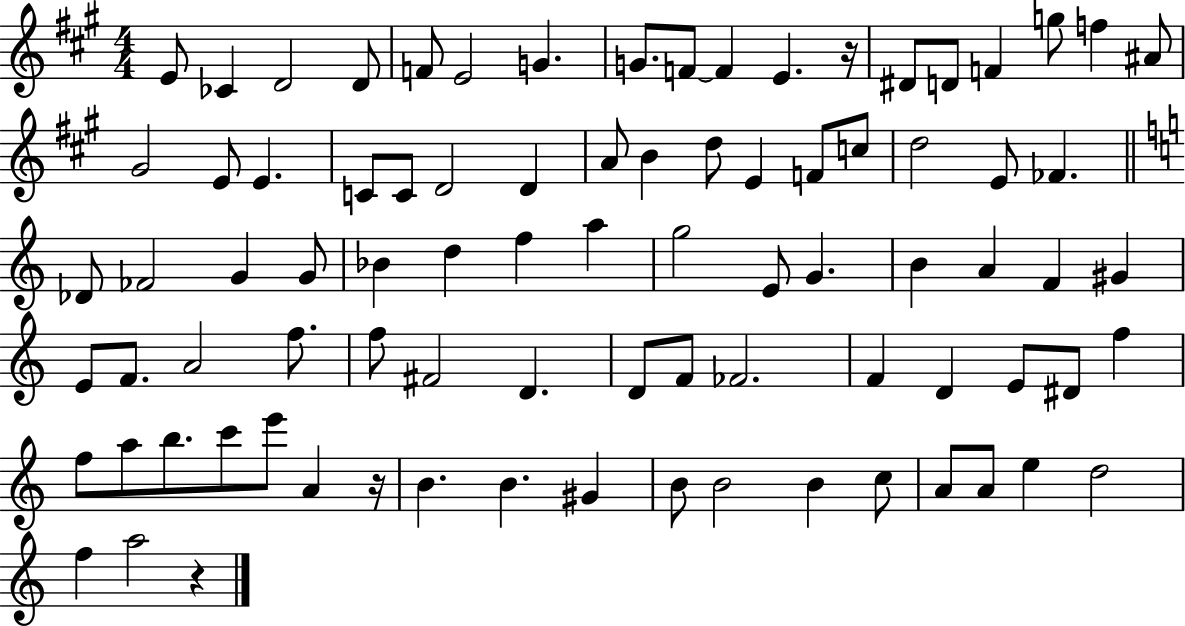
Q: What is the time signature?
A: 4/4